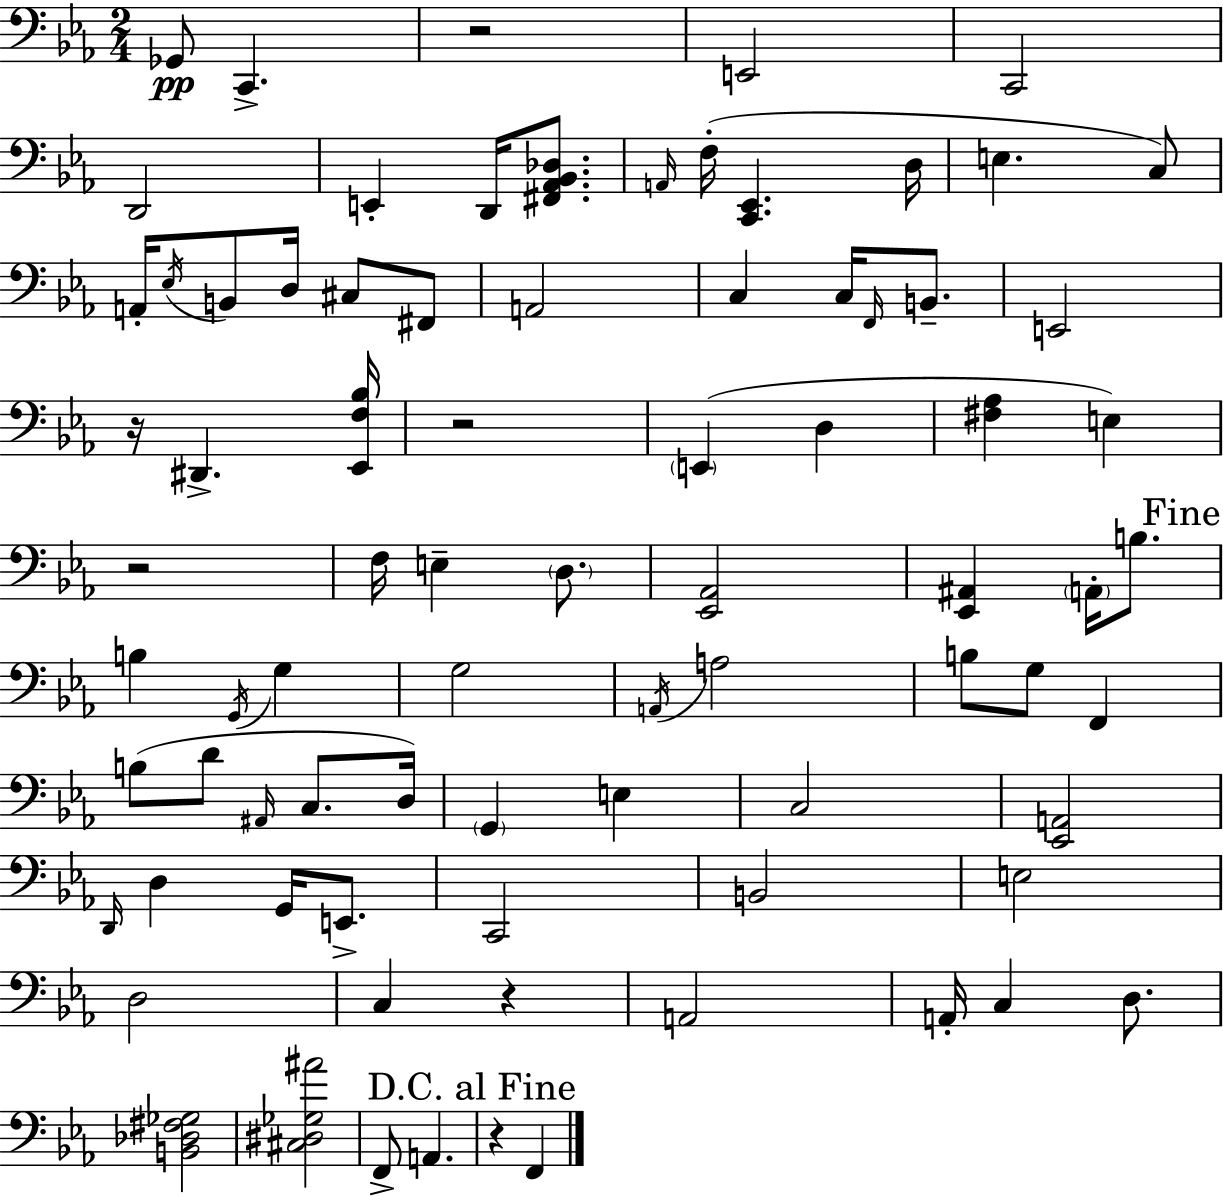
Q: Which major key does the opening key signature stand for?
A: Eb major